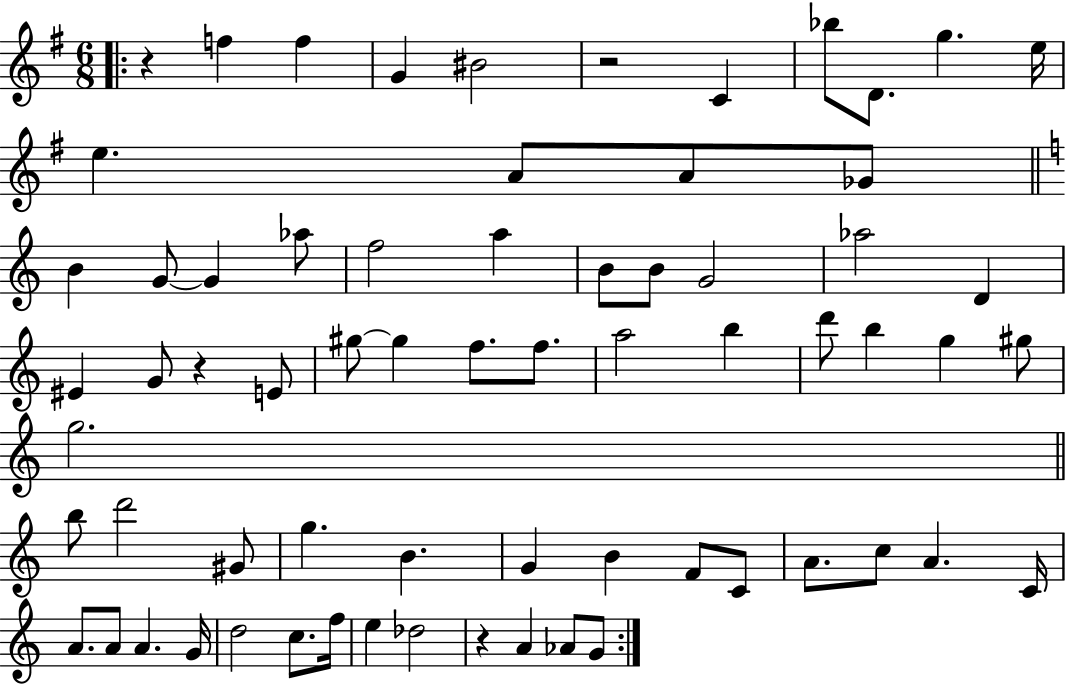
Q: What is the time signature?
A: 6/8